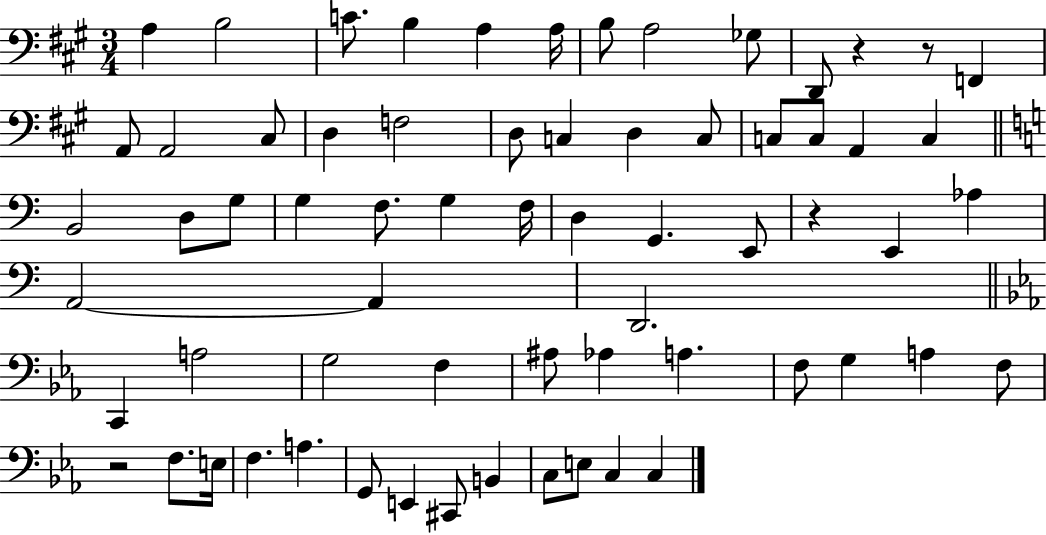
{
  \clef bass
  \numericTimeSignature
  \time 3/4
  \key a \major
  a4 b2 | c'8. b4 a4 a16 | b8 a2 ges8 | d,8 r4 r8 f,4 | \break a,8 a,2 cis8 | d4 f2 | d8 c4 d4 c8 | c8 c8 a,4 c4 | \break \bar "||" \break \key a \minor b,2 d8 g8 | g4 f8. g4 f16 | d4 g,4. e,8 | r4 e,4 aes4 | \break a,2~ a,4 | d,2. | \bar "||" \break \key ees \major c,4 a2 | g2 f4 | ais8 aes4 a4. | f8 g4 a4 f8 | \break r2 f8. e16 | f4. a4. | g,8 e,4 cis,8 b,4 | c8 e8 c4 c4 | \break \bar "|."
}